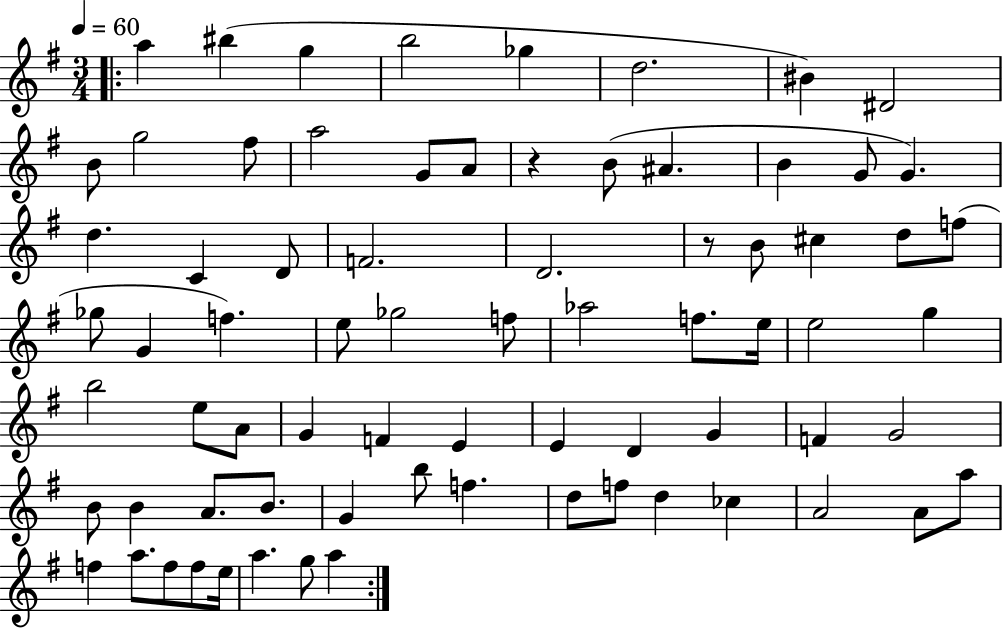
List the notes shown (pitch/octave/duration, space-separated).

A5/q B#5/q G5/q B5/h Gb5/q D5/h. B#4/q D#4/h B4/e G5/h F#5/e A5/h G4/e A4/e R/q B4/e A#4/q. B4/q G4/e G4/q. D5/q. C4/q D4/e F4/h. D4/h. R/e B4/e C#5/q D5/e F5/e Gb5/e G4/q F5/q. E5/e Gb5/h F5/e Ab5/h F5/e. E5/s E5/h G5/q B5/h E5/e A4/e G4/q F4/q E4/q E4/q D4/q G4/q F4/q G4/h B4/e B4/q A4/e. B4/e. G4/q B5/e F5/q. D5/e F5/e D5/q Cb5/q A4/h A4/e A5/e F5/q A5/e. F5/e F5/e E5/s A5/q. G5/e A5/q